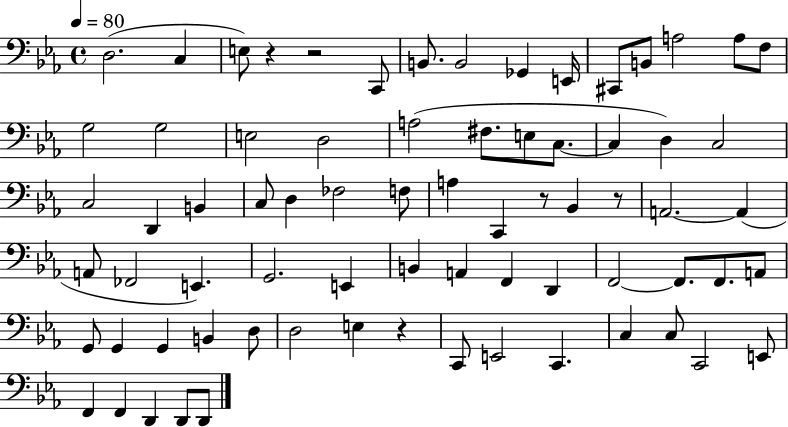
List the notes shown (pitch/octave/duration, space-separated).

D3/h. C3/q E3/e R/q R/h C2/e B2/e. B2/h Gb2/q E2/s C#2/e B2/e A3/h A3/e F3/e G3/h G3/h E3/h D3/h A3/h F#3/e. E3/e C3/e. C3/q D3/q C3/h C3/h D2/q B2/q C3/e D3/q Fb3/h F3/e A3/q C2/q R/e Bb2/q R/e A2/h. A2/q A2/e Fb2/h E2/q. G2/h. E2/q B2/q A2/q F2/q D2/q F2/h F2/e. F2/e. A2/e G2/e G2/q G2/q B2/q D3/e D3/h E3/q R/q C2/e E2/h C2/q. C3/q C3/e C2/h E2/e F2/q F2/q D2/q D2/e D2/e